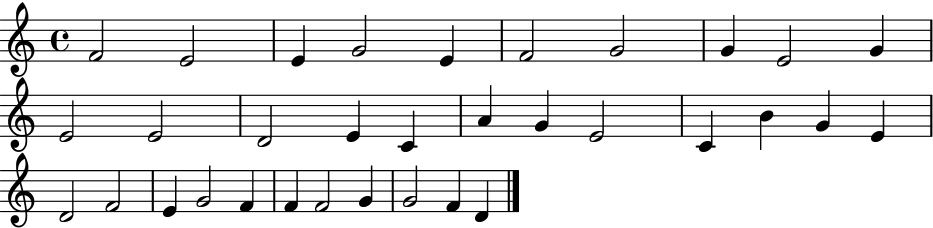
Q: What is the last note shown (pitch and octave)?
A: D4